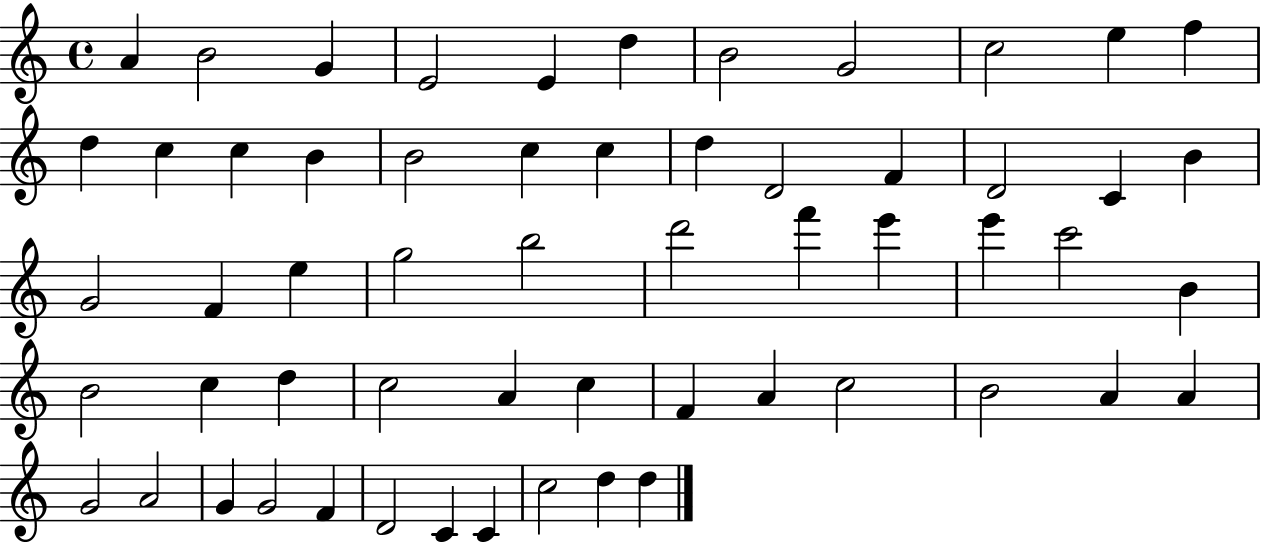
{
  \clef treble
  \time 4/4
  \defaultTimeSignature
  \key c \major
  a'4 b'2 g'4 | e'2 e'4 d''4 | b'2 g'2 | c''2 e''4 f''4 | \break d''4 c''4 c''4 b'4 | b'2 c''4 c''4 | d''4 d'2 f'4 | d'2 c'4 b'4 | \break g'2 f'4 e''4 | g''2 b''2 | d'''2 f'''4 e'''4 | e'''4 c'''2 b'4 | \break b'2 c''4 d''4 | c''2 a'4 c''4 | f'4 a'4 c''2 | b'2 a'4 a'4 | \break g'2 a'2 | g'4 g'2 f'4 | d'2 c'4 c'4 | c''2 d''4 d''4 | \break \bar "|."
}